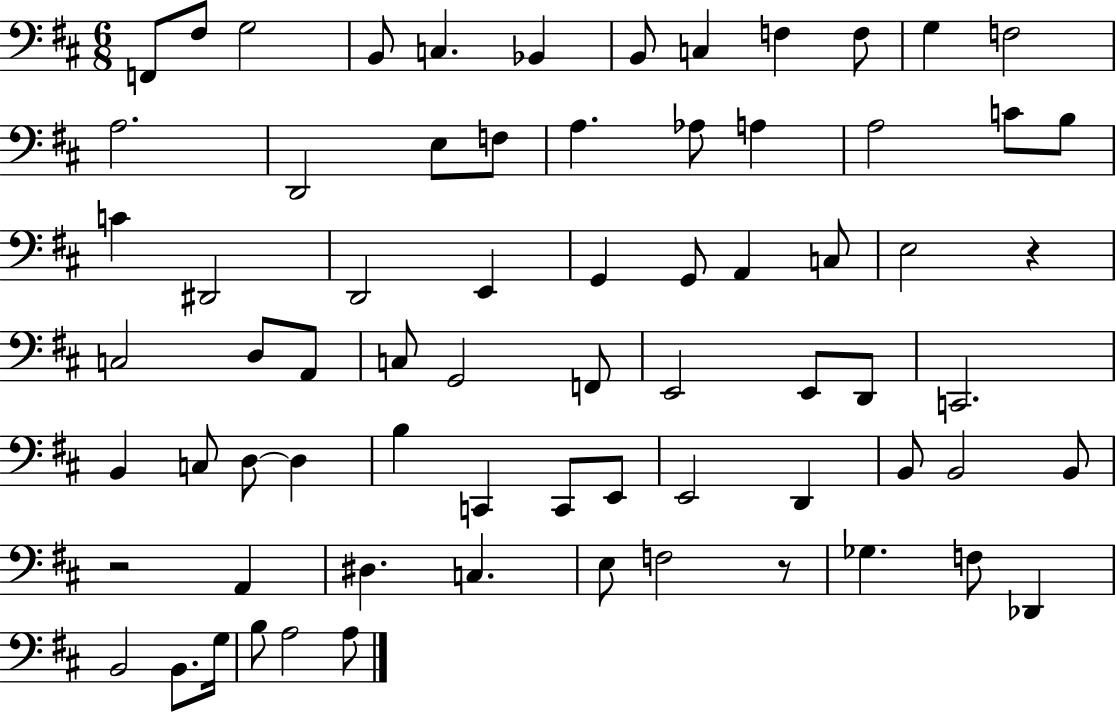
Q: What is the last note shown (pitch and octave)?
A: A3